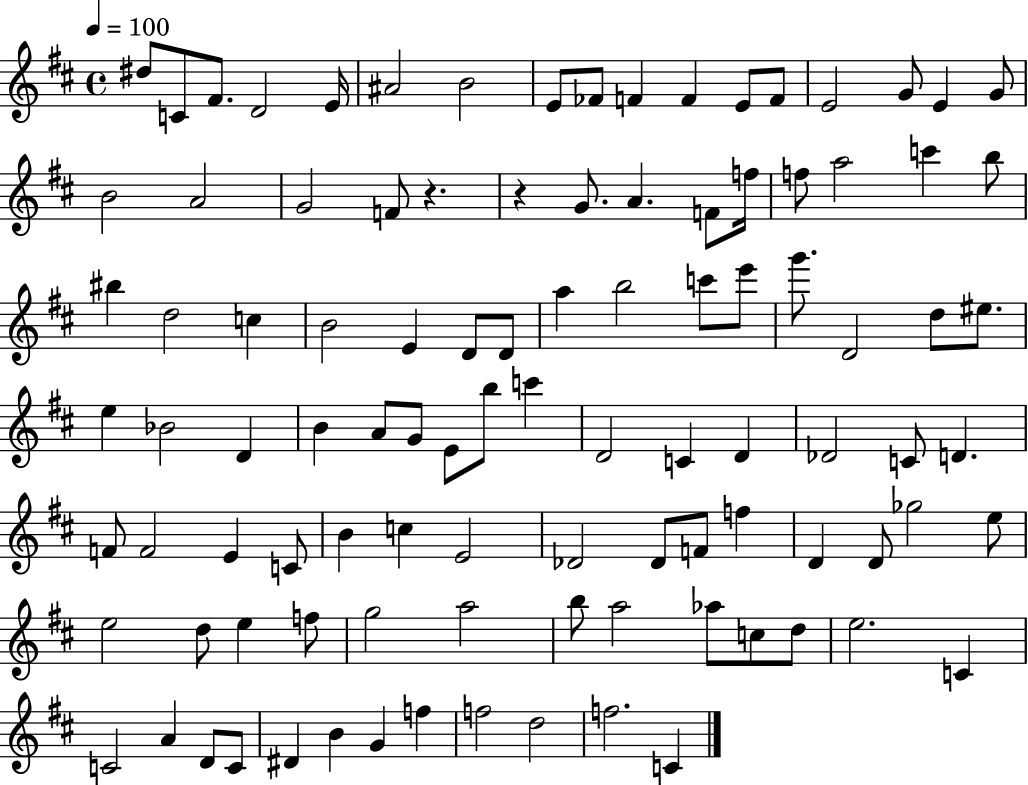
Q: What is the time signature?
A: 4/4